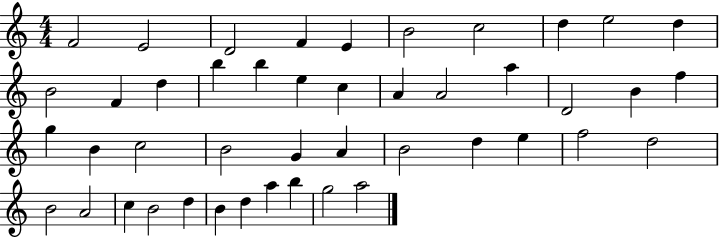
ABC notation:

X:1
T:
M:4/4
L:1/8
K:C
F4 E4 | D4 F2 E2 | B4 c4 | d2 e4 d2 |
B4 F2 d2 | b2 b2 e2 c2 | A2 A4 a2 | D4 B2 f2 |
g2 B2 c4 | B4 G2 A2 | B4 d2 e2 | f4 d4 |
B4 A4 | c2 B4 d2 | B2 d2 a2 b2 | g4 a4 |]